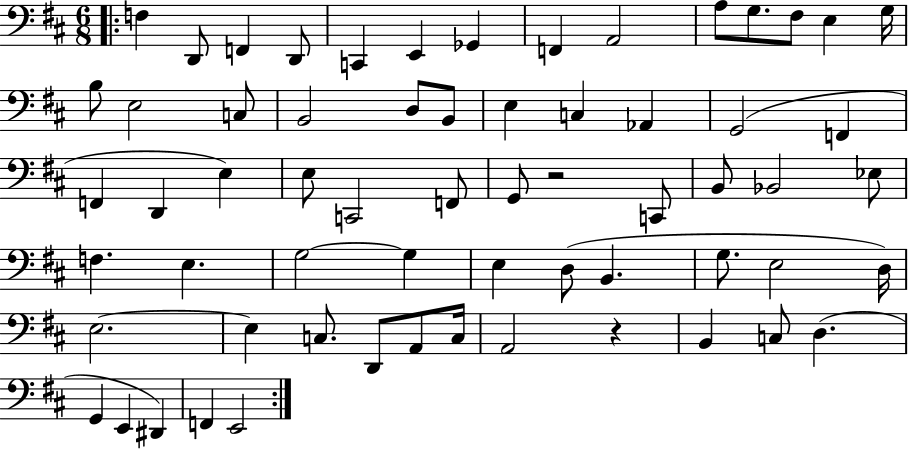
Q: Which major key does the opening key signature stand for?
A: D major